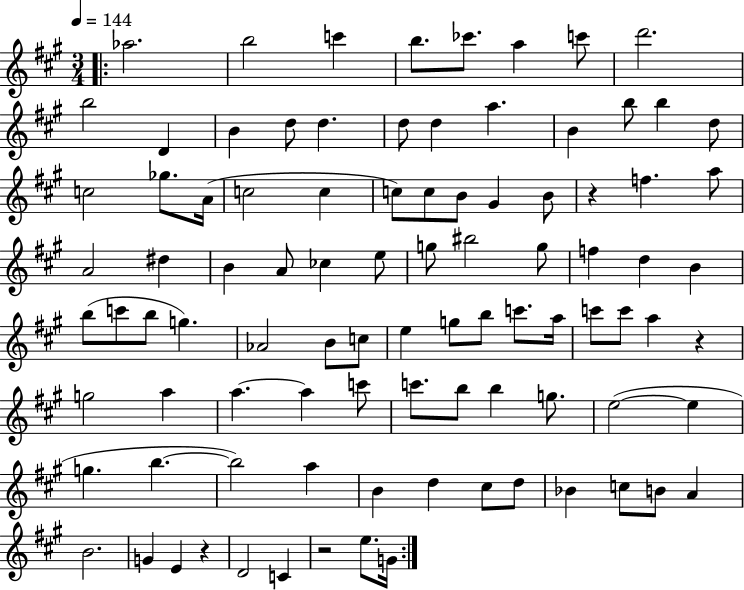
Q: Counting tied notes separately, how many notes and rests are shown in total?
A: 93